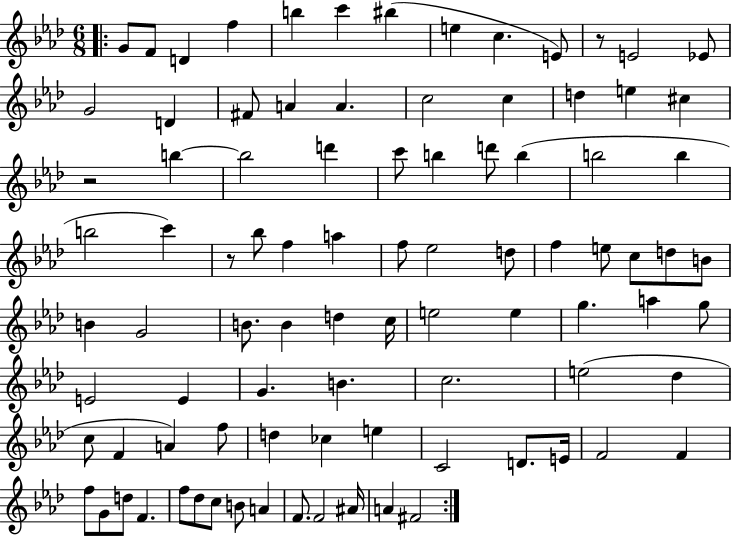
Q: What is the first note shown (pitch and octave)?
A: G4